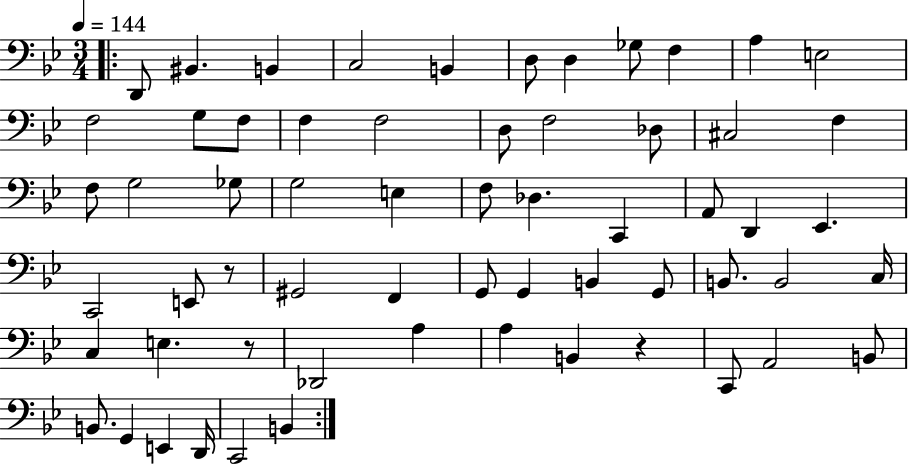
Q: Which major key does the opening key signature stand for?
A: Bb major